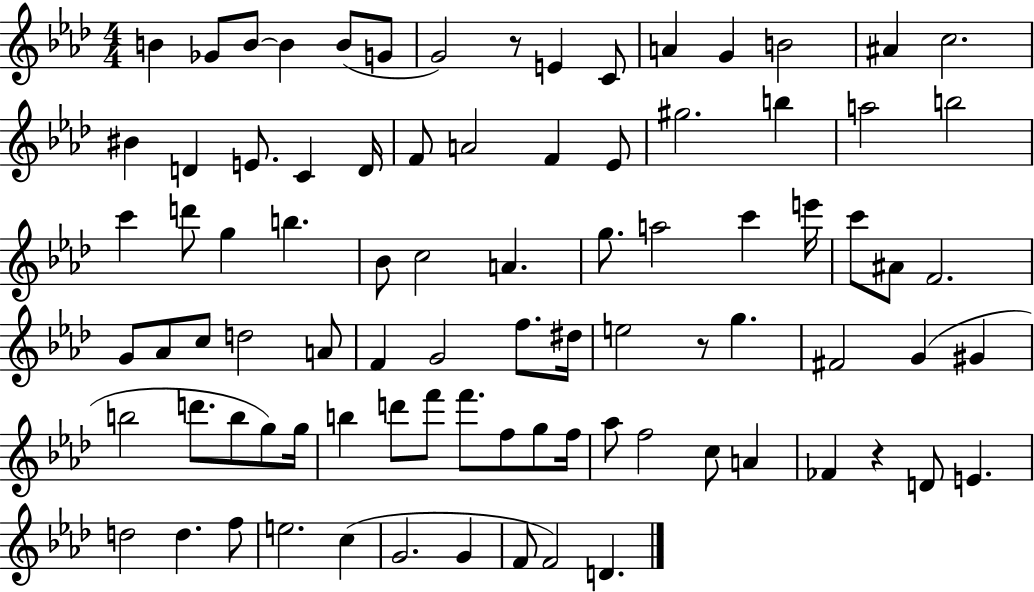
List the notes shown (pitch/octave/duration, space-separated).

B4/q Gb4/e B4/e B4/q B4/e G4/e G4/h R/e E4/q C4/e A4/q G4/q B4/h A#4/q C5/h. B#4/q D4/q E4/e. C4/q D4/s F4/e A4/h F4/q Eb4/e G#5/h. B5/q A5/h B5/h C6/q D6/e G5/q B5/q. Bb4/e C5/h A4/q. G5/e. A5/h C6/q E6/s C6/e A#4/e F4/h. G4/e Ab4/e C5/e D5/h A4/e F4/q G4/h F5/e. D#5/s E5/h R/e G5/q. F#4/h G4/q G#4/q B5/h D6/e. B5/e G5/e G5/s B5/q D6/e F6/e F6/e. F5/e G5/e F5/s Ab5/e F5/h C5/e A4/q Fb4/q R/q D4/e E4/q. D5/h D5/q. F5/e E5/h. C5/q G4/h. G4/q F4/e F4/h D4/q.